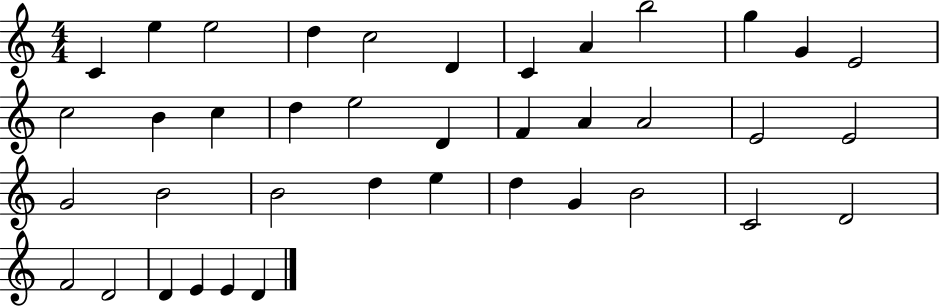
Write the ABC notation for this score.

X:1
T:
M:4/4
L:1/8
K:C
C2 e2 e4 | d2 c4 D2 | C2 A2 b4 | g2 G2 E4 |
c4 B2 c2 | d2 e4 D2 | F2 A2 A4 | E4 E4 |
G4 B4 | B4 d2 e2 | d2 G2 B4 | C4 D4 |
F4 D4 | D2 E2 E2 D2 |]